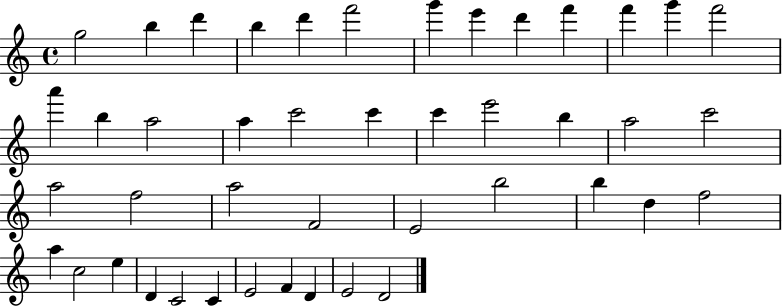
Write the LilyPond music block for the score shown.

{
  \clef treble
  \time 4/4
  \defaultTimeSignature
  \key c \major
  g''2 b''4 d'''4 | b''4 d'''4 f'''2 | g'''4 e'''4 d'''4 f'''4 | f'''4 g'''4 f'''2 | \break a'''4 b''4 a''2 | a''4 c'''2 c'''4 | c'''4 e'''2 b''4 | a''2 c'''2 | \break a''2 f''2 | a''2 f'2 | e'2 b''2 | b''4 d''4 f''2 | \break a''4 c''2 e''4 | d'4 c'2 c'4 | e'2 f'4 d'4 | e'2 d'2 | \break \bar "|."
}